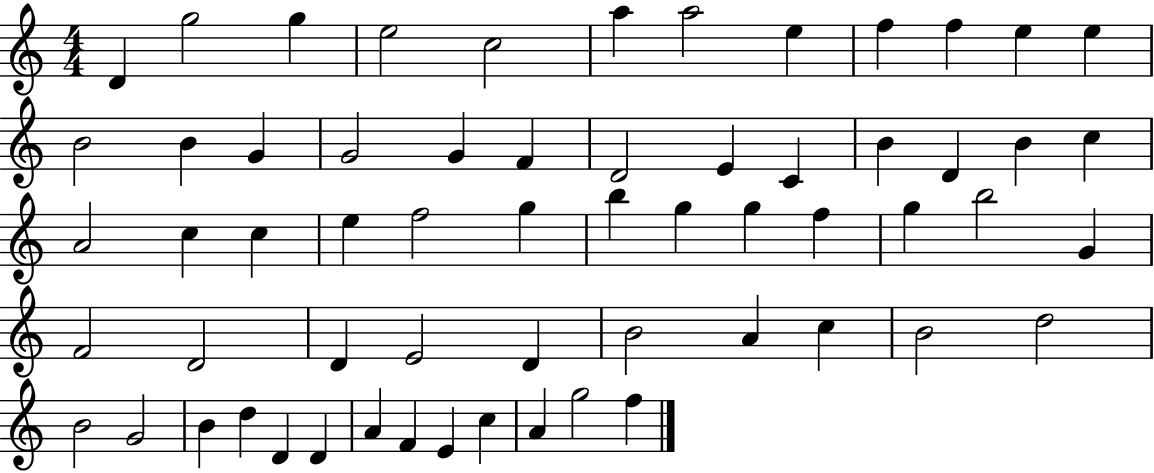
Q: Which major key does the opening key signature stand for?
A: C major